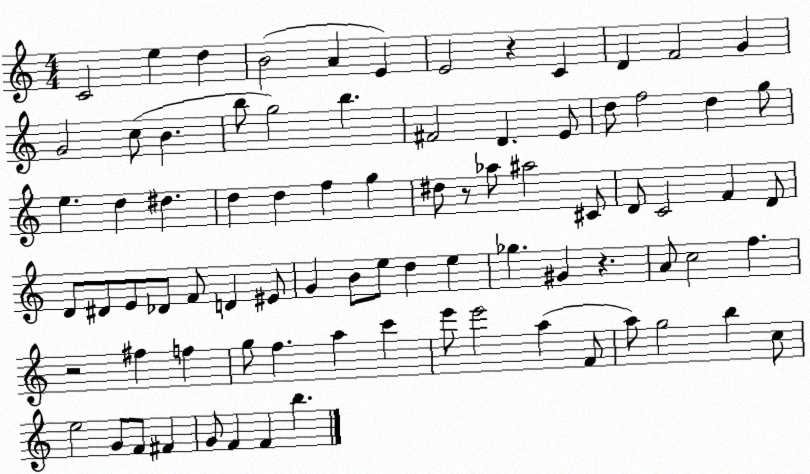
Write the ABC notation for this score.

X:1
T:
M:4/4
L:1/8
K:C
C4 e2 d2 | (B4 A2 E2) | E4 z2 C2 | D2 F4 G2 |
G4 (c B3 | b g4) b3 | ^F4 D3 E | d f4 d2 g |
e3 d2 ^d3 | d2 d2 f2 g2 | ^d z _a ^a4 ^C | D C4 F2 D |
D ^D E _D F =D2 ^E | G2 B e d2 e2 | _g3 ^G2 z3 | A c4 f3 |
z4 ^f2 =f2 | g f3 a2 c'2 | e' e'4 (a2 F | a) g4 b2 c |
e4 G F ^F2 | G F2 F2 b3 |]